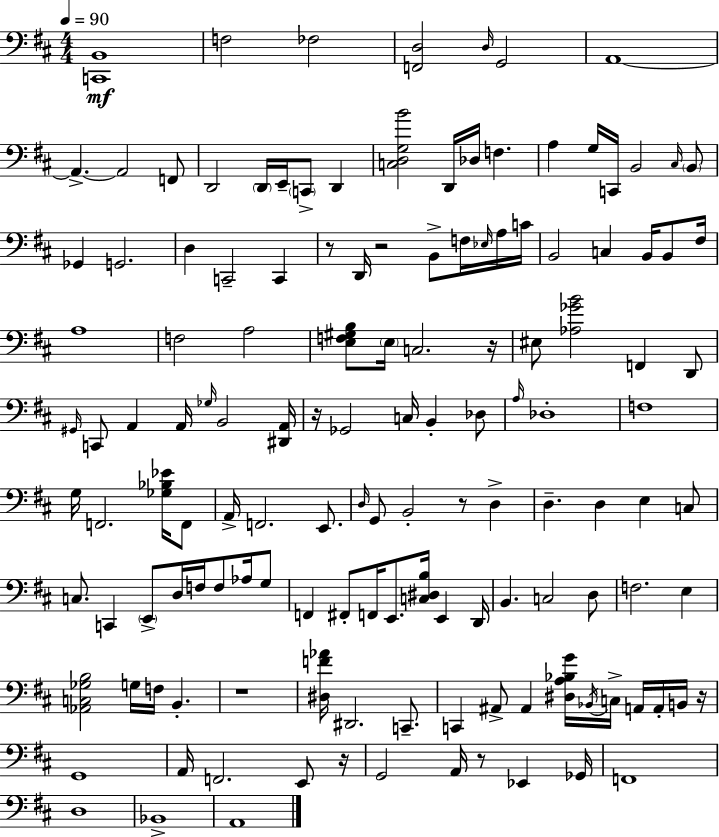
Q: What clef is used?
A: bass